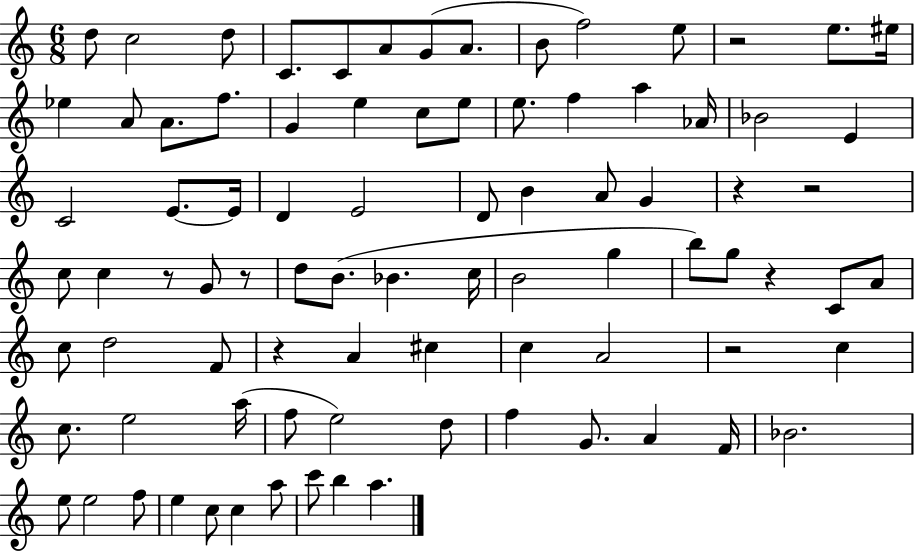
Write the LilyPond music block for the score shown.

{
  \clef treble
  \numericTimeSignature
  \time 6/8
  \key c \major
  d''8 c''2 d''8 | c'8. c'8 a'8 g'8( a'8. | b'8 f''2) e''8 | r2 e''8. eis''16 | \break ees''4 a'8 a'8. f''8. | g'4 e''4 c''8 e''8 | e''8. f''4 a''4 aes'16 | bes'2 e'4 | \break c'2 e'8.~ e'16 | d'4 e'2 | d'8 b'4 a'8 g'4 | r4 r2 | \break c''8 c''4 r8 g'8 r8 | d''8 b'8.( bes'4. c''16 | b'2 g''4 | b''8) g''8 r4 c'8 a'8 | \break c''8 d''2 f'8 | r4 a'4 cis''4 | c''4 a'2 | r2 c''4 | \break c''8. e''2 a''16( | f''8 e''2) d''8 | f''4 g'8. a'4 f'16 | bes'2. | \break e''8 e''2 f''8 | e''4 c''8 c''4 a''8 | c'''8 b''4 a''4. | \bar "|."
}